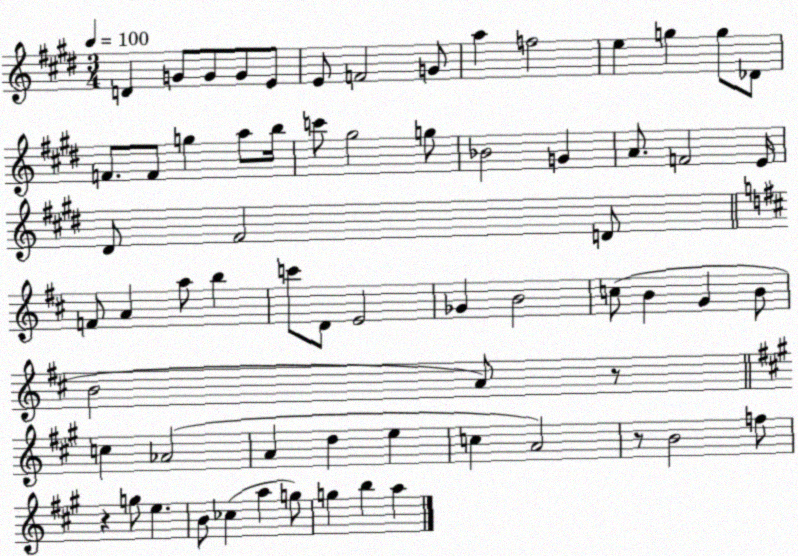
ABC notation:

X:1
T:
M:3/4
L:1/8
Q:1/4=100
K:E
=D2 =G =G =G E | E =F4 =G | a2 =f4 | e2 =g2 =g _D |
=F3/2 =F =g2 a b/2 | =c' g4 =g | _B4 =G2 | A3/2 =F4 E/2 |
D F4 =D ||
K:D
=F A2 a b2 | =c' D E4 | _G2 B4 | (=c B2 G2 B |
B4 A) z ||
K:A
=c2 (_A4 | A2 d2 e2 | =c2 A4) | z B4 =f |
z2 =g e3 | B (_c2 a2 =g) | =g2 b2 a2 |]